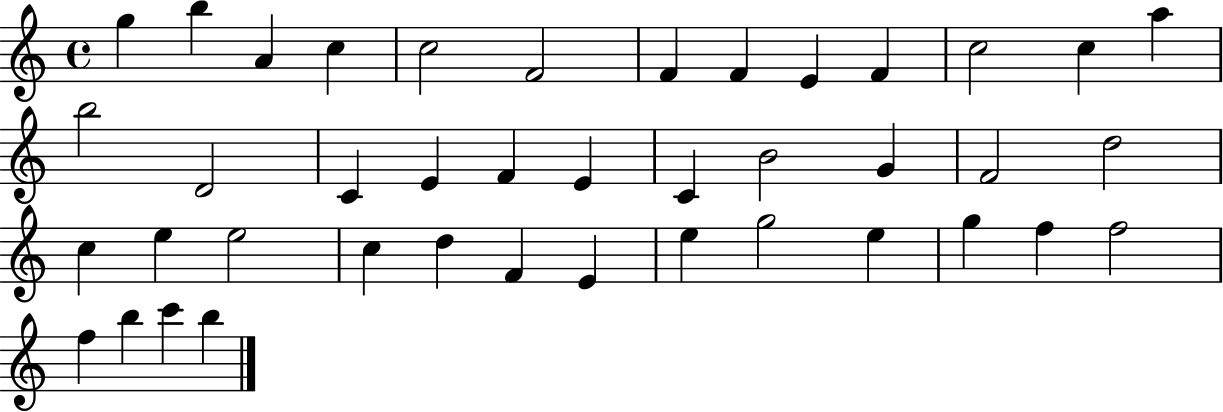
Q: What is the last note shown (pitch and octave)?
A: B5